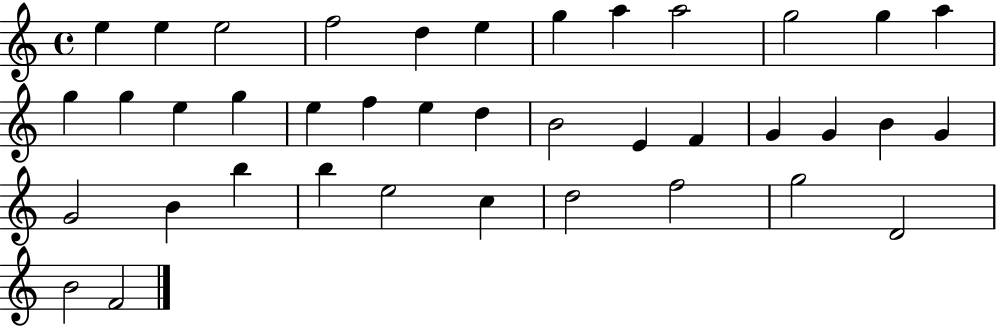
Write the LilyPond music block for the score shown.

{
  \clef treble
  \time 4/4
  \defaultTimeSignature
  \key c \major
  e''4 e''4 e''2 | f''2 d''4 e''4 | g''4 a''4 a''2 | g''2 g''4 a''4 | \break g''4 g''4 e''4 g''4 | e''4 f''4 e''4 d''4 | b'2 e'4 f'4 | g'4 g'4 b'4 g'4 | \break g'2 b'4 b''4 | b''4 e''2 c''4 | d''2 f''2 | g''2 d'2 | \break b'2 f'2 | \bar "|."
}